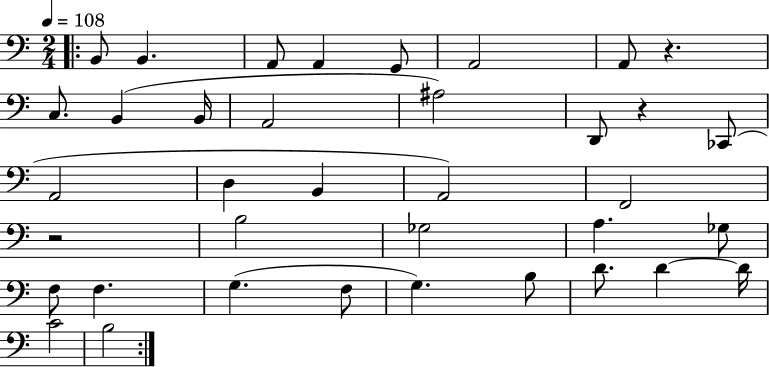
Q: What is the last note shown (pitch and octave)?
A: B3